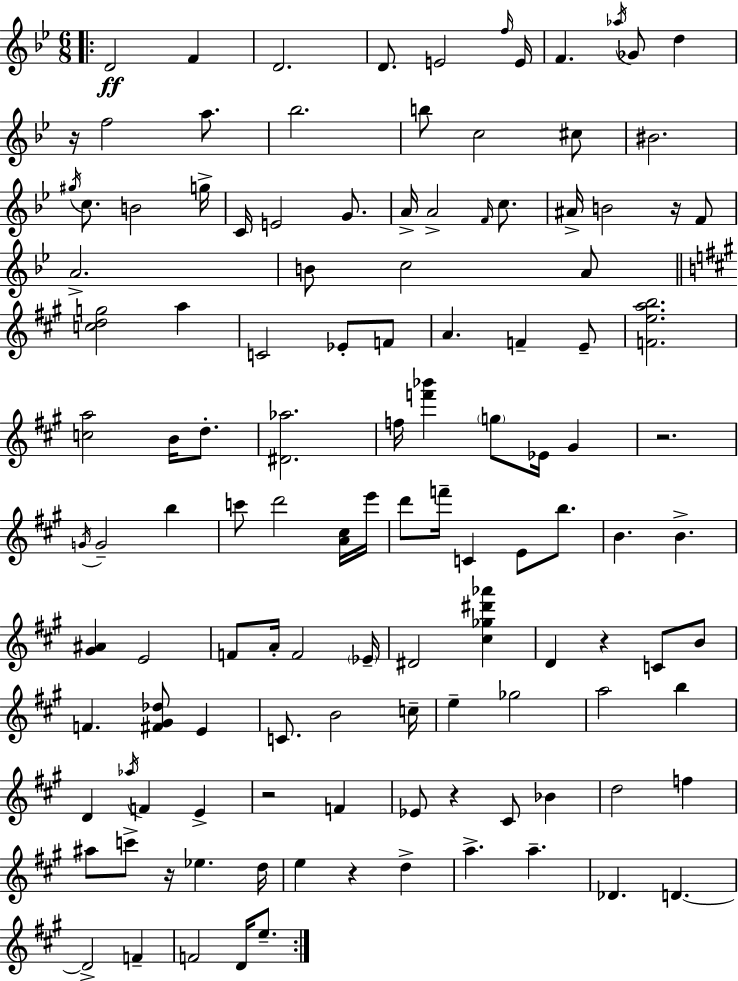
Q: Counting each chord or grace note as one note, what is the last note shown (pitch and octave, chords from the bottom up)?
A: E5